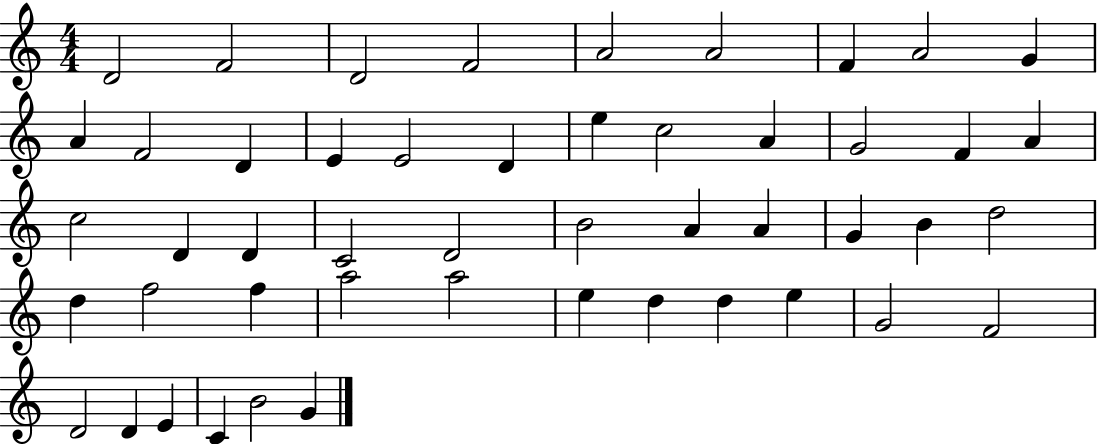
X:1
T:
M:4/4
L:1/8
K:C
D4 F4 | D4 F4 | A4 A4 | F2 A4 G2 |
A2 F4 D2 | E2 E4 D2 | e2 c4 A2 | G4 F2 A2 |
c4 D2 D2 | C4 D4 | B4 A2 A2 | G2 B2 d4 |
d2 f4 f2 | a4 a4 | e2 d2 d2 e2 | G4 F4 |
D4 D2 E2 | C2 B4 G2 |]